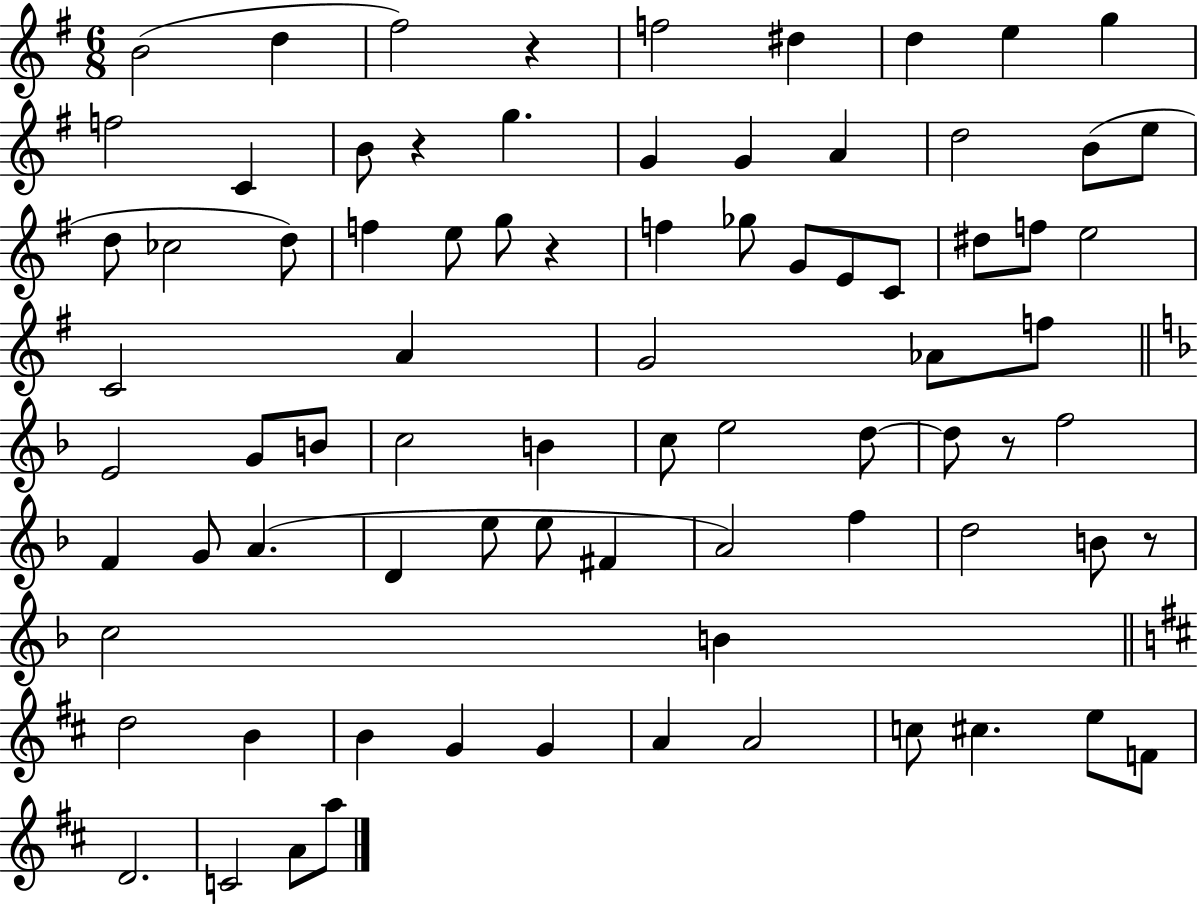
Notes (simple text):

B4/h D5/q F#5/h R/q F5/h D#5/q D5/q E5/q G5/q F5/h C4/q B4/e R/q G5/q. G4/q G4/q A4/q D5/h B4/e E5/e D5/e Cb5/h D5/e F5/q E5/e G5/e R/q F5/q Gb5/e G4/e E4/e C4/e D#5/e F5/e E5/h C4/h A4/q G4/h Ab4/e F5/e E4/h G4/e B4/e C5/h B4/q C5/e E5/h D5/e D5/e R/e F5/h F4/q G4/e A4/q. D4/q E5/e E5/e F#4/q A4/h F5/q D5/h B4/e R/e C5/h B4/q D5/h B4/q B4/q G4/q G4/q A4/q A4/h C5/e C#5/q. E5/e F4/e D4/h. C4/h A4/e A5/e